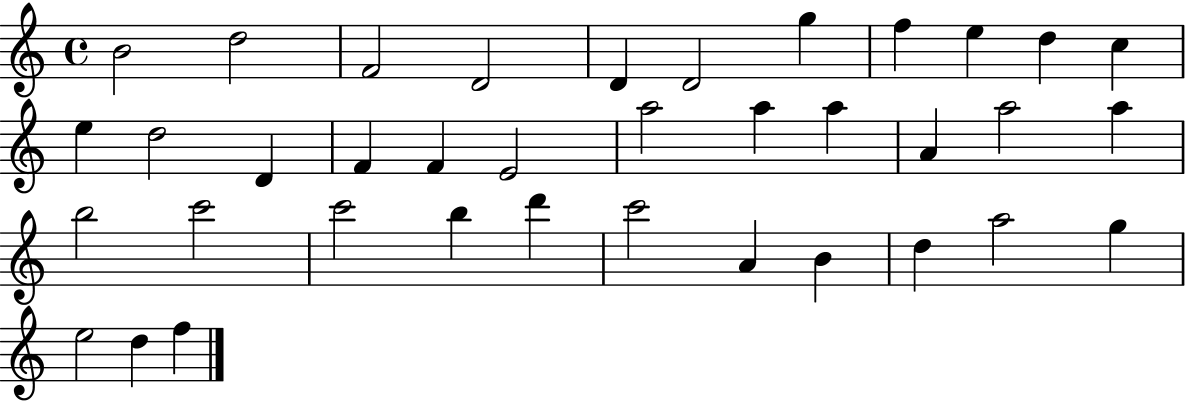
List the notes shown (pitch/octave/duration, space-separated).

B4/h D5/h F4/h D4/h D4/q D4/h G5/q F5/q E5/q D5/q C5/q E5/q D5/h D4/q F4/q F4/q E4/h A5/h A5/q A5/q A4/q A5/h A5/q B5/h C6/h C6/h B5/q D6/q C6/h A4/q B4/q D5/q A5/h G5/q E5/h D5/q F5/q